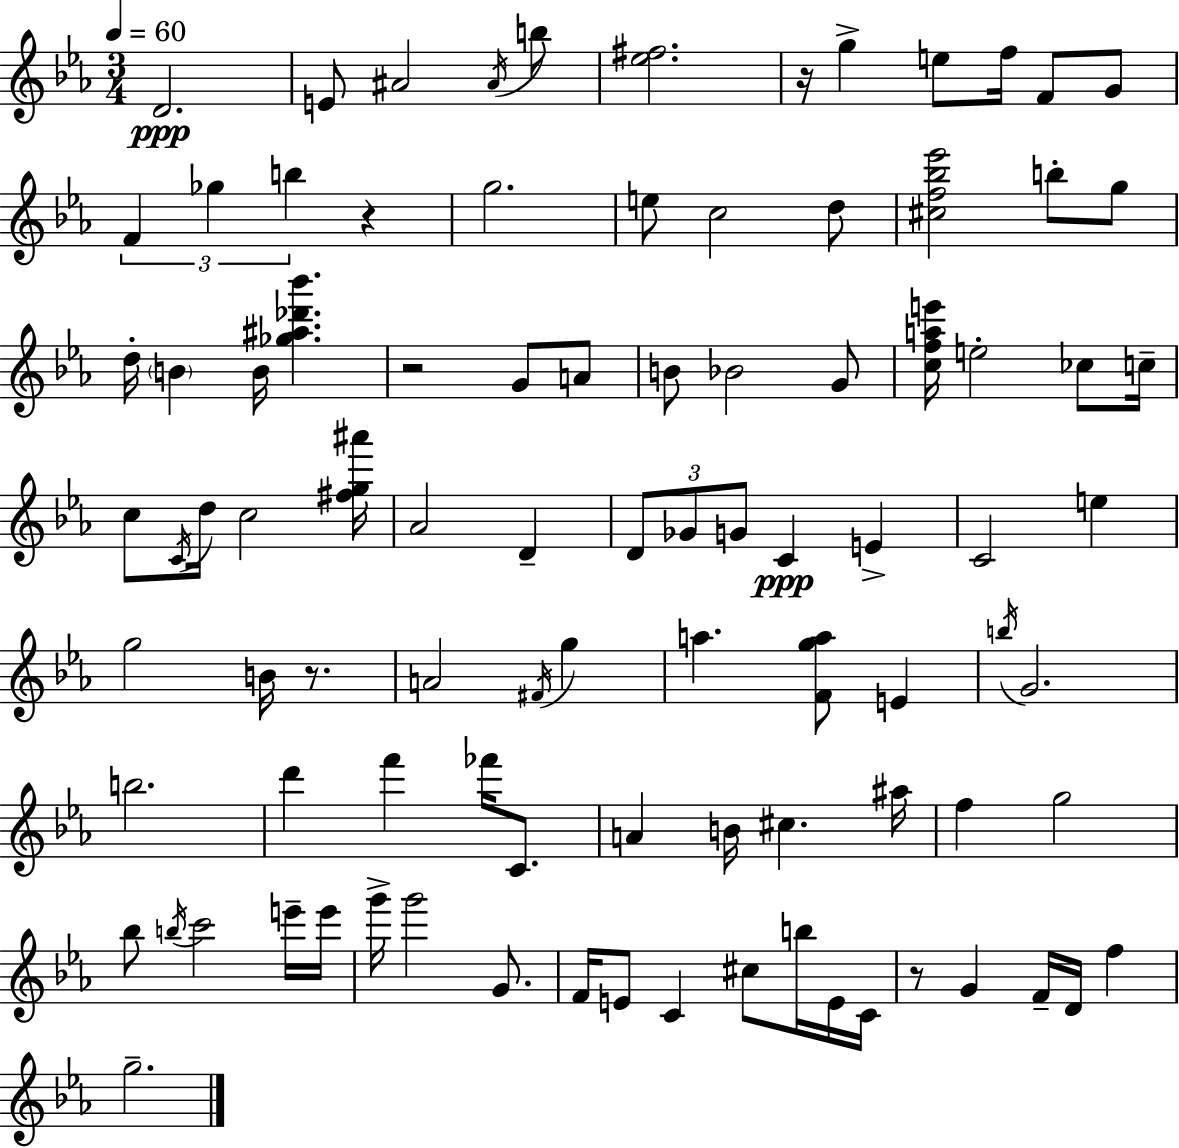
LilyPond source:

{
  \clef treble
  \numericTimeSignature
  \time 3/4
  \key ees \major
  \tempo 4 = 60
  d'2.\ppp | e'8 ais'2 \acciaccatura { ais'16 } b''8 | <ees'' fis''>2. | r16 g''4-> e''8 f''16 f'8 g'8 | \break \tuplet 3/2 { f'4 ges''4 b''4 } r4 | g''2. | e''8 c''2 d''8 | <cis'' f'' bes'' ees'''>2 b''8-. g''8 | \break d''16-. \parenthesize b'4 b'16 <ges'' ais'' des''' bes'''>4. | r2 g'8 a'8 | b'8 bes'2 g'8 | <c'' f'' a'' e'''>16 e''2-. ces''8 c''16-- | \break c''8 \acciaccatura { c'16 } d''16 c''2 <fis'' g'' ais'''>16 | aes'2 d'4-- | \tuplet 3/2 { d'8 ges'8 g'8 } c'4\ppp e'4-> | c'2 e''4 | \break g''2 b'16 r8. | a'2 \acciaccatura { fis'16 } g''4 | a''4. <f' g'' a''>8 e'4 | \acciaccatura { b''16 } g'2. | \break b''2. | d'''4 f'''4 fes'''16 c'8. | a'4 b'16 cis''4. ais''16 | f''4 g''2 | \break bes''8 \acciaccatura { b''16 } c'''2 e'''16-- e'''16 | g'''16-> g'''2 g'8. | f'16 e'8 c'4 cis''8 b''16 e'16 c'16 | r8 g'4 f'16-- d'16 f''4 | \break g''2.-- | \bar "|."
}